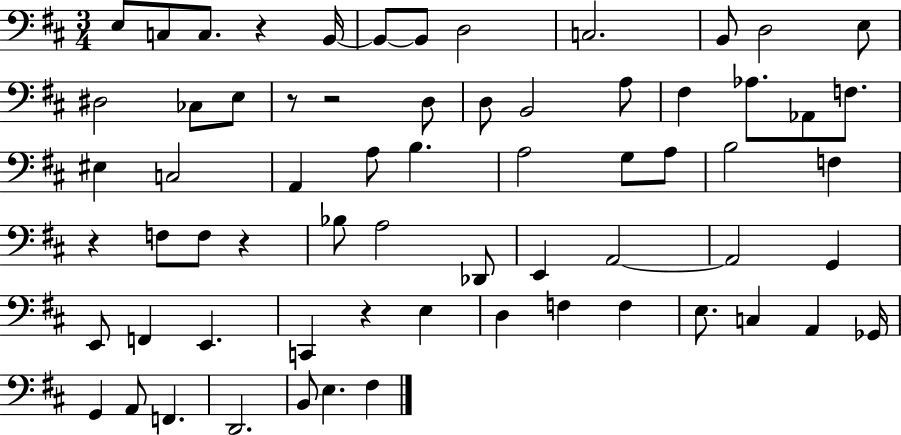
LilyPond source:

{
  \clef bass
  \numericTimeSignature
  \time 3/4
  \key d \major
  e8 c8 c8. r4 b,16~ | b,8~ b,8 d2 | c2. | b,8 d2 e8 | \break dis2 ces8 e8 | r8 r2 d8 | d8 b,2 a8 | fis4 aes8. aes,8 f8. | \break eis4 c2 | a,4 a8 b4. | a2 g8 a8 | b2 f4 | \break r4 f8 f8 r4 | bes8 a2 des,8 | e,4 a,2~ | a,2 g,4 | \break e,8 f,4 e,4. | c,4 r4 e4 | d4 f4 f4 | e8. c4 a,4 ges,16 | \break g,4 a,8 f,4. | d,2. | b,8 e4. fis4 | \bar "|."
}